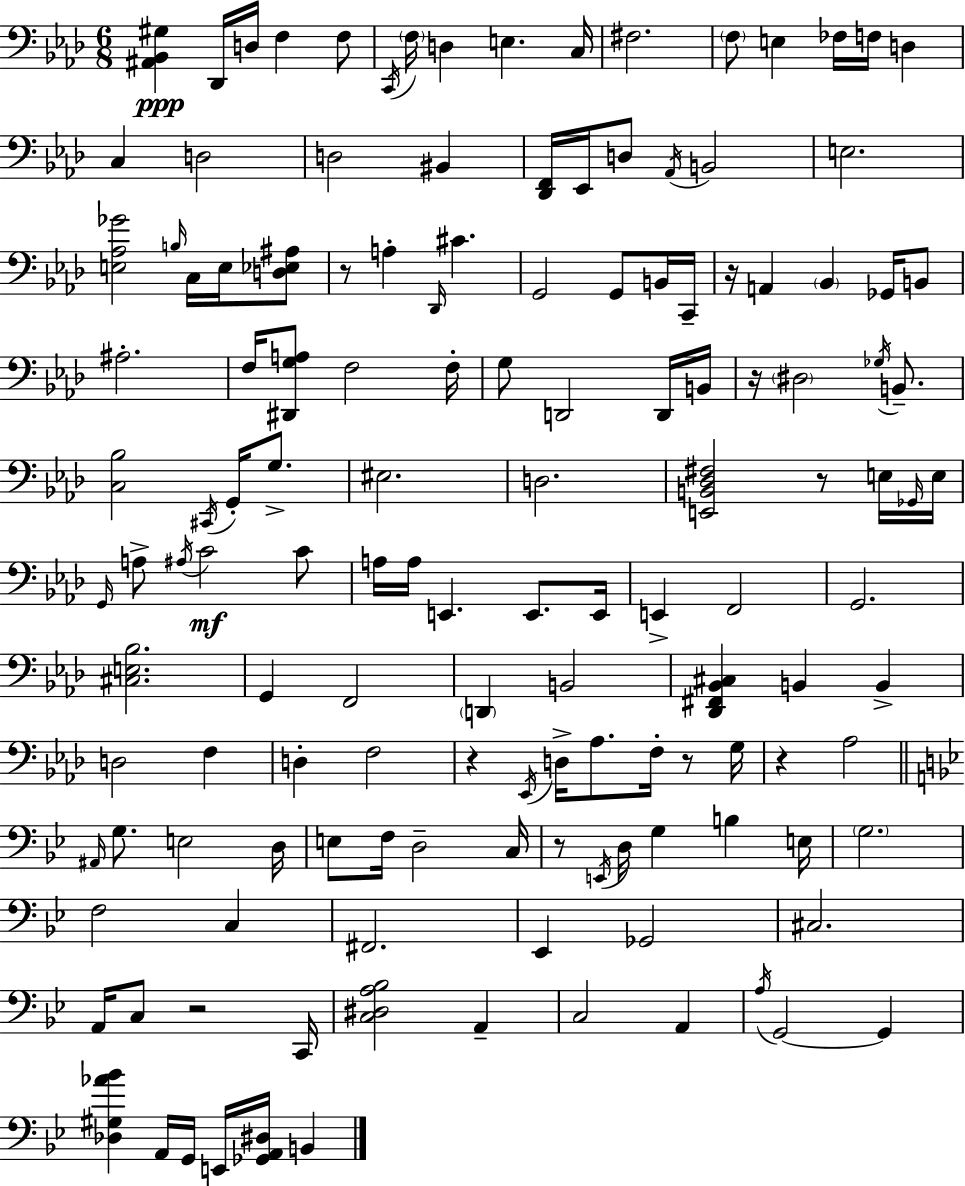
X:1
T:
M:6/8
L:1/8
K:Ab clef=bass
!ppp![^A,,B,,^G,]2 D,,/2 =D,/2 F,2 F, | {/C,,/2} F,/2 =D,2 =E,3 C,/2 | ^F,6 | F, =E,2 _F,/2 =F,/2 =D,2 |
C,2 =D,4 | =D,4 ^B,,2 | [D,,F,,]/2 E,,/2 =D, {/A,,/2} =B,,4 | =E,6 |
[=E,A,_G]4 {=B,/2} C,/2 =E,/2 [=D,_E,^A,] | z .=A,2 {D,,/2} ^C3 | G,,4 G,, =B,,/2 !tenuto!C,,/2 | z/2 =A,,2 B,,2 _G,,/2 =B,, |
.^A,6 | F,/2 [^D,,G,=A,] F,4 .F,/2 | G, =D,,4 =D,,/2 =B,,/2 | z/2 ^D,4 {/_G,/2} !tenuto!=B,,3/2 |
[C,B,]4 {/^C,,/2} .G,,/2 !accent!G,3/2 | ^E,6 | =D,6 | [=E,,=B,,D,^F,]4 z =E,/2 {_G,,/2} =E,/2 |
{G,,/2} !accent!=A, {/^A,/2} !mf!C4 C | =A,/2 =A,/2 =E,,3 =E,,3/2 =E,,/2 | !accent!=E,,2 F,,4 | G,,6 |
[^C,=E,B,]6 | G,,2 F,,4 | =D,,2 =B,,4 | [D,,^F,,B,,^C,]2 =B,,2 !accent!=B,,2 |
=D,4 F,2 | .=D,2 F,4 | z2 {/E,,/2} !accent!=D,/2 A,3/2 .F,/2 z G,/2 | z2 A,4 ||
K:Bb clef=bass
{^A,,/2} G,3/2 =E,4 D,/2 | =E, F,/2 !tenuto!D,4 C,/2 | z {/=E,,/2} D,/2 G,2 =B,2 =E,/2 | G,6 |
F,4 C,2 | ^F,,6 | E,,2 _G,,4 | ^C,6 |
A,,/2 C, z4 C,,/2 | [C,^D,A,B,]4 !tenuto!A,,2 | C,4 A,,2 | {/A,/2} G,,4- G,,2 |
[_D,^G,_AB]2 =A,,/2 =G,,/2 =E,,/2 [_G,,=A,,^D,]/2 =B,,2 |]